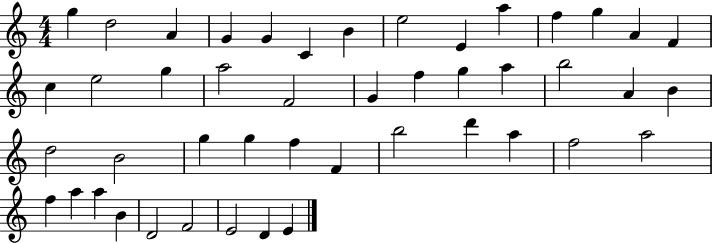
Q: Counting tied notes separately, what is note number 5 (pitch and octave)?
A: G4